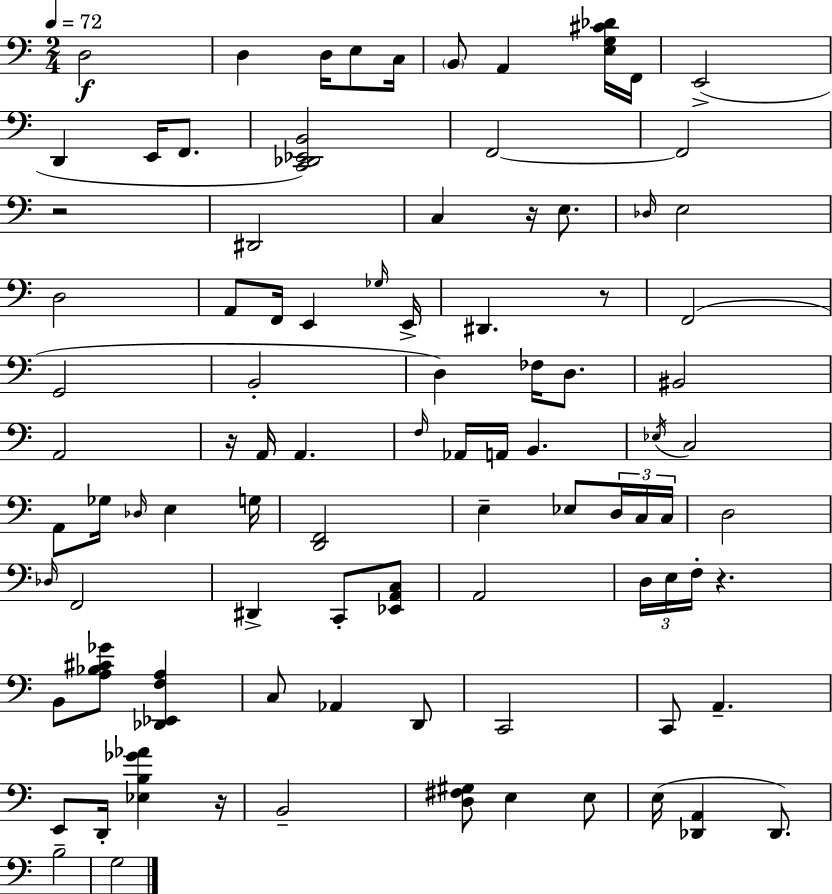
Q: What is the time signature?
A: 2/4